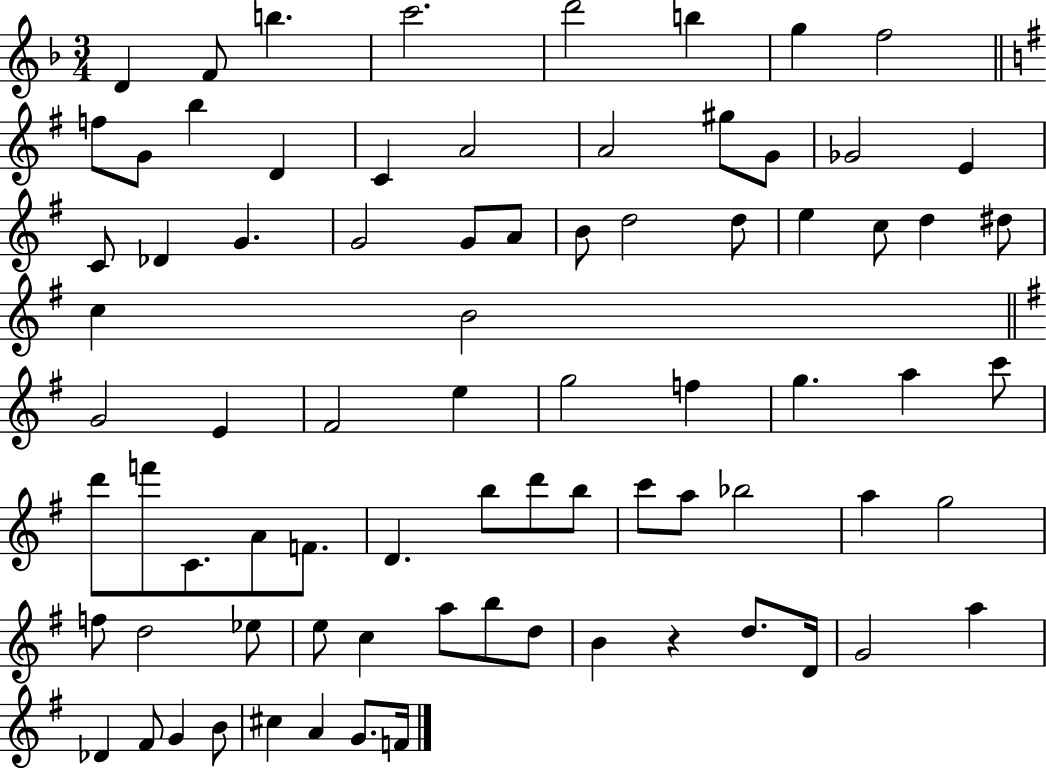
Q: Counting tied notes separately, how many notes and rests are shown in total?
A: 79